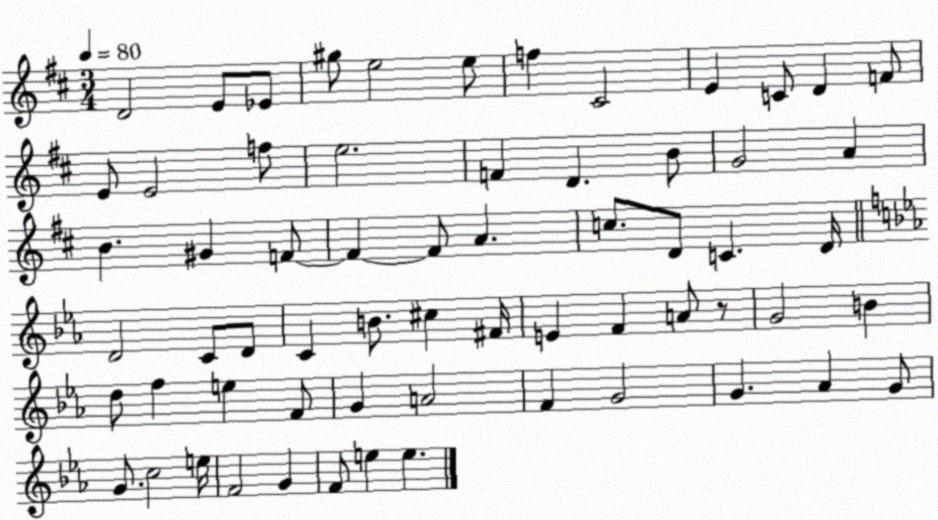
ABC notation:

X:1
T:
M:3/4
L:1/8
Q:1/4=80
K:D
D4 E _E | ^g e4 e | =f2 C4 | E2 =C D2 =F |
E E4 =f | e6 | =F2 D3 B | G4 A2 |
B3 ^G2 =F- | =F2- =F A3 | =c3/2 D =C3 D/2 ||
K:Cm
D4 C D | C2 =B3/2 ^c2 ^F/2 | =E2 F2 =A z | G4 =B2 |
d f2 =e2 F | G2 =A4 | F2 G4 | G3 A2 G |
G3/2 c4 =e/2 | F4 G2 | F =e2 =e3 |]